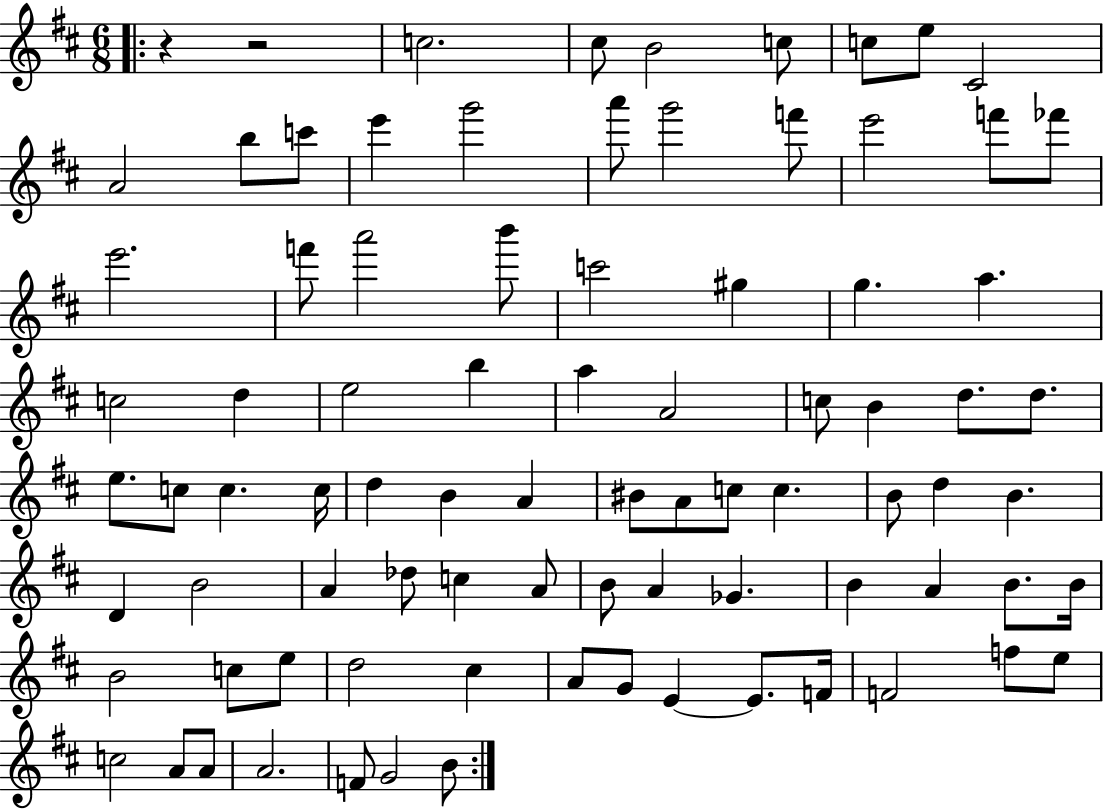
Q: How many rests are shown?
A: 2